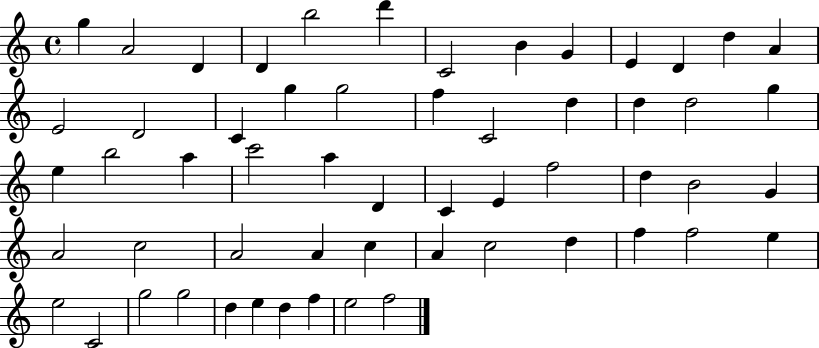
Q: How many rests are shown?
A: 0